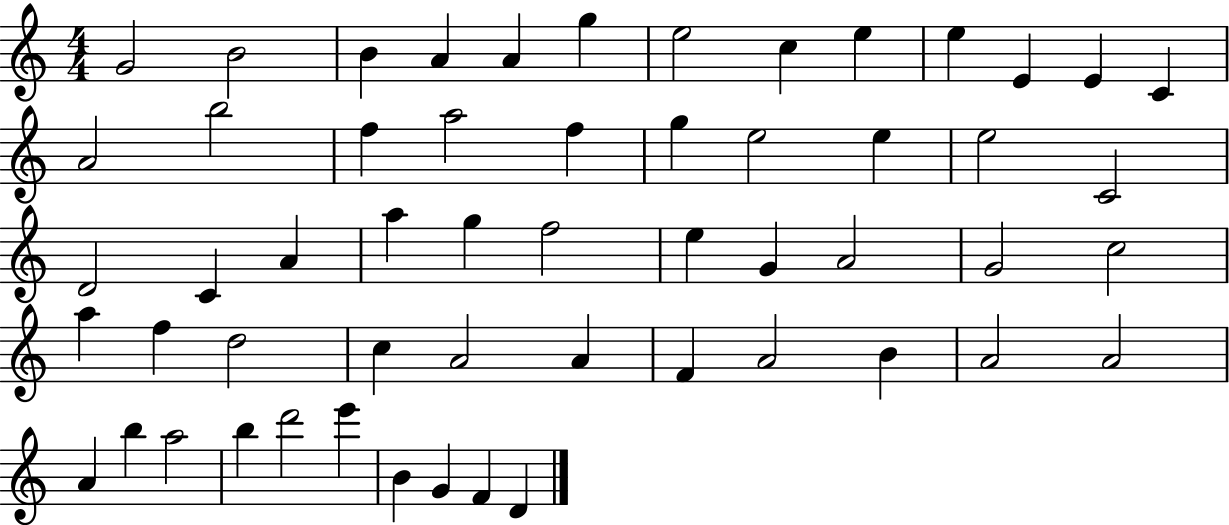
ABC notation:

X:1
T:
M:4/4
L:1/8
K:C
G4 B4 | B2 A2 A2 g2 | e4 c2 e2 | e2 E2 E2 C2 |
A4 b4 | f2 a4 f2 | g2 e4 e2 | e4 C4 |
D4 C2 A2 | a2 g2 f4 | e2 G2 A4 | G4 c4 |
a2 f2 d4 | c2 A4 A2 | F2 A4 B2 | A4 A4 |
A2 b2 a4 | b2 d'4 e'2 | B2 G2 F2 D2 |]